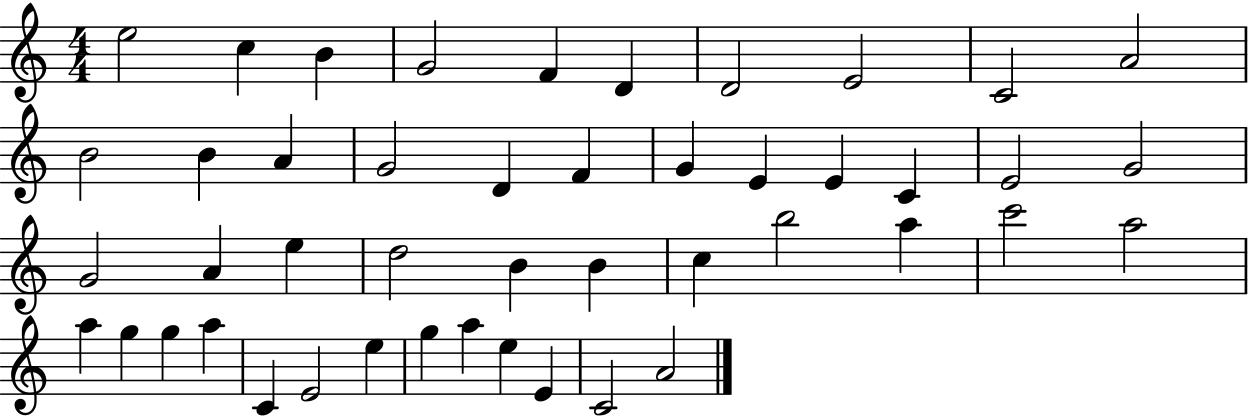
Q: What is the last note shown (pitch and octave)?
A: A4